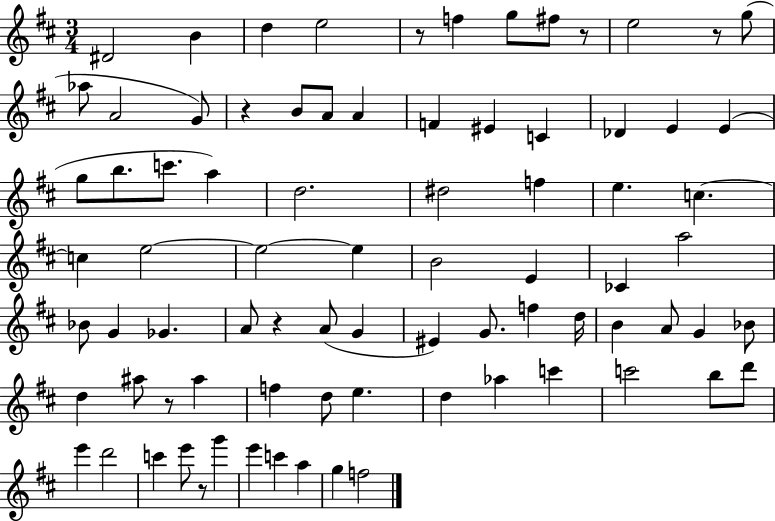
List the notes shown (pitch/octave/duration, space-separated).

D#4/h B4/q D5/q E5/h R/e F5/q G5/e F#5/e R/e E5/h R/e G5/e Ab5/e A4/h G4/e R/q B4/e A4/e A4/q F4/q E#4/q C4/q Db4/q E4/q E4/q G5/e B5/e. C6/e. A5/q D5/h. D#5/h F5/q E5/q. C5/q. C5/q E5/h E5/h E5/q B4/h E4/q Cb4/q A5/h Bb4/e G4/q Gb4/q. A4/e R/q A4/e G4/q E#4/q G4/e. F5/q D5/s B4/q A4/e G4/q Bb4/e D5/q A#5/e R/e A#5/q F5/q D5/e E5/q. D5/q Ab5/q C6/q C6/h B5/e D6/e E6/q D6/h C6/q E6/e R/e G6/q E6/q C6/q A5/q G5/q F5/h